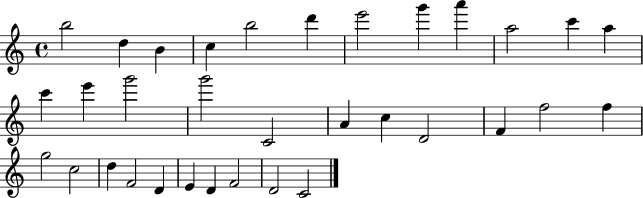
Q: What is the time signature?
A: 4/4